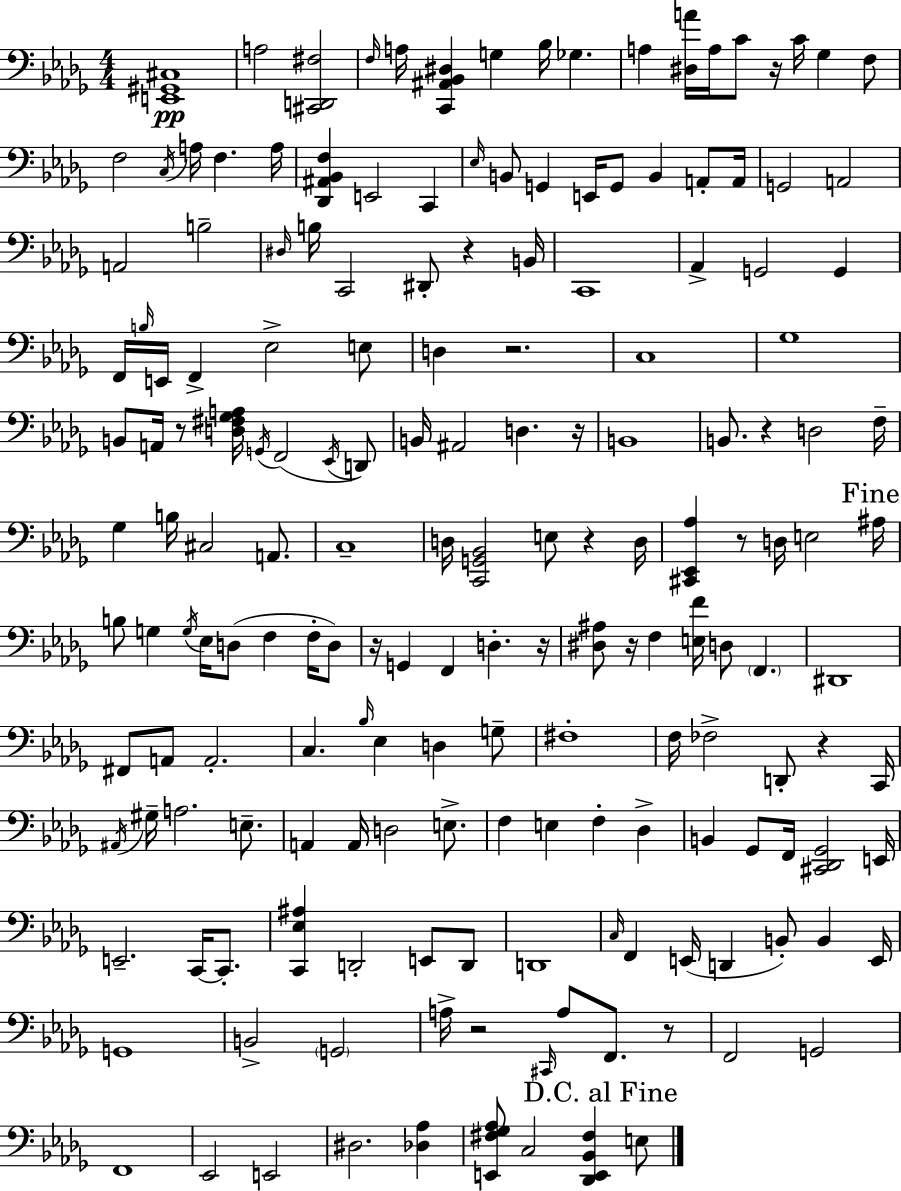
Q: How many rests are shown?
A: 14